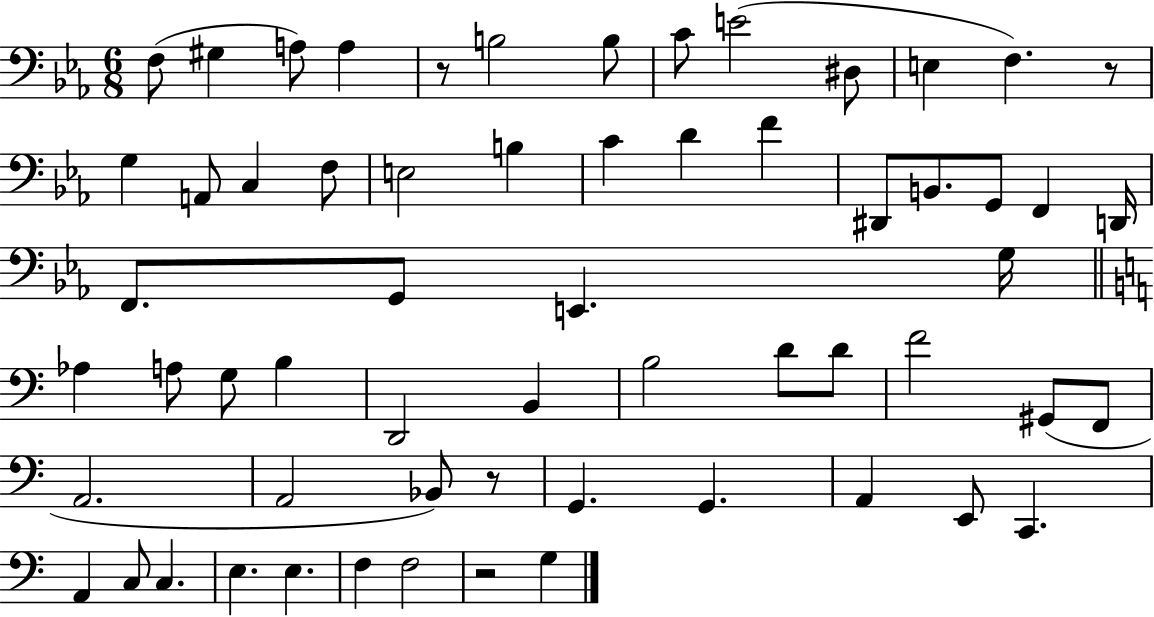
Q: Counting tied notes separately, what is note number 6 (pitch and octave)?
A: B3